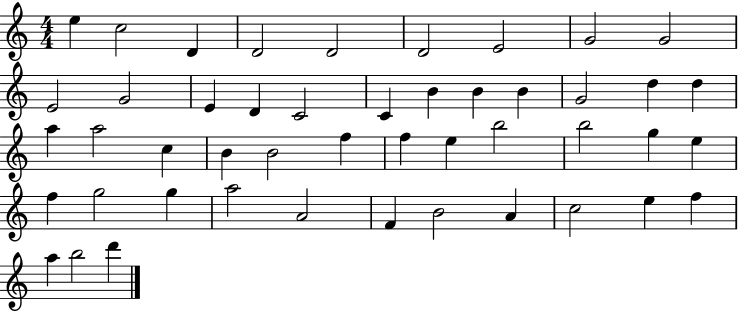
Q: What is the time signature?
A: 4/4